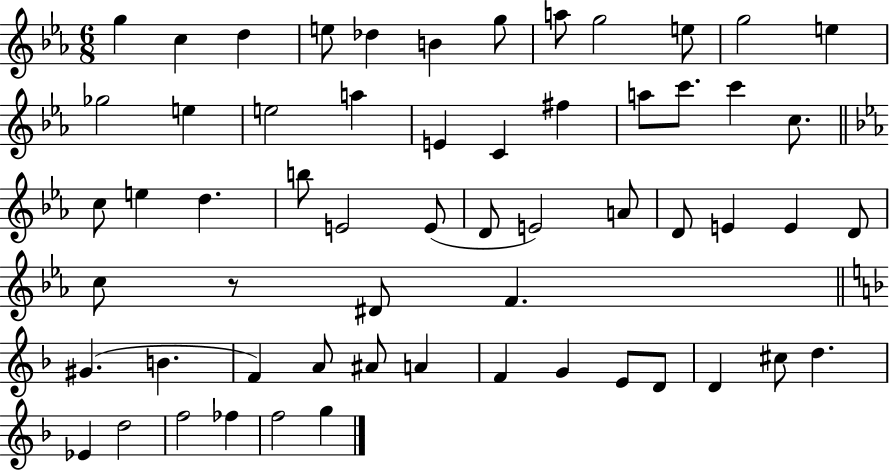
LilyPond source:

{
  \clef treble
  \numericTimeSignature
  \time 6/8
  \key ees \major
  g''4 c''4 d''4 | e''8 des''4 b'4 g''8 | a''8 g''2 e''8 | g''2 e''4 | \break ges''2 e''4 | e''2 a''4 | e'4 c'4 fis''4 | a''8 c'''8. c'''4 c''8. | \break \bar "||" \break \key c \minor c''8 e''4 d''4. | b''8 e'2 e'8( | d'8 e'2) a'8 | d'8 e'4 e'4 d'8 | \break c''8 r8 dis'8 f'4. | \bar "||" \break \key f \major gis'4.( b'4. | f'4) a'8 ais'8 a'4 | f'4 g'4 e'8 d'8 | d'4 cis''8 d''4. | \break ees'4 d''2 | f''2 fes''4 | f''2 g''4 | \bar "|."
}